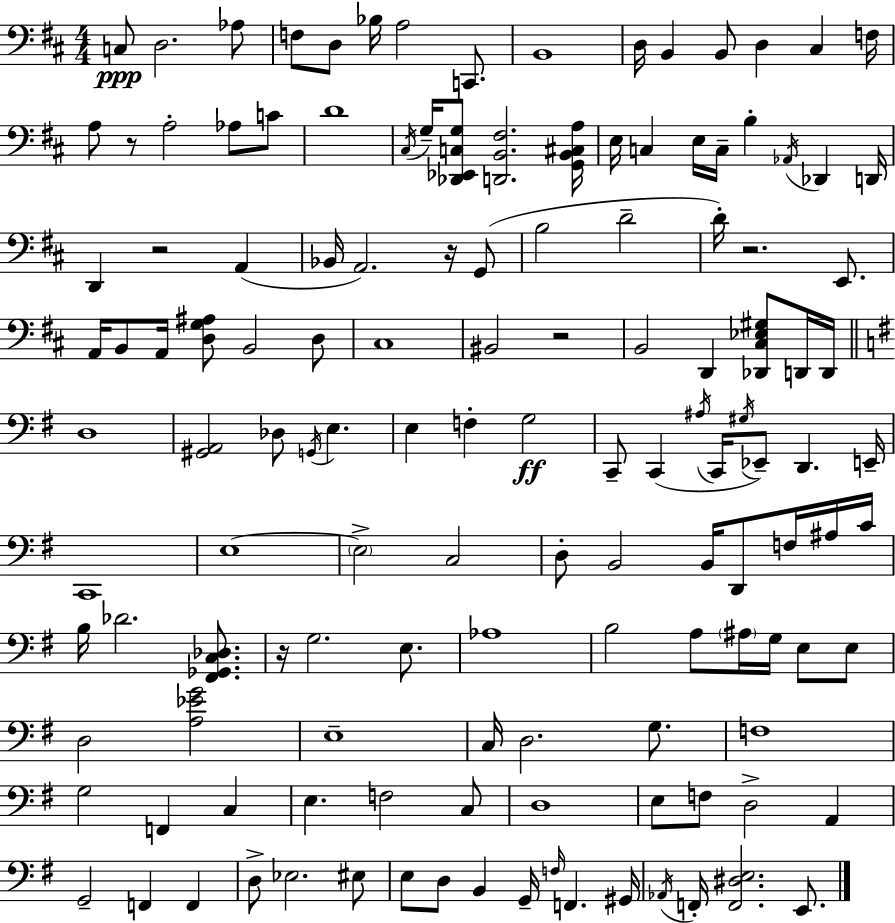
X:1
T:
M:4/4
L:1/8
K:D clef=bass
!ppp!=C, D,6 _A, | =F, D, _B,/2 A,4 =C,,3/2 | B,,8 | D,/2 B,,2 B,, D,2 C,2 =F,/2 |
A, z .A,4 _A, =C | D8 | {/C,/2} !tenuto!G,/2 [_D,,_E,,=C,G,] [=D,,B,,F,]6 [G,,B,,^C,A,]/2 | E,/2 =C,2 E,/2 !tenuto!=C,/2 .B,2 {/_A,,/2} _D,,2 =D,,/2 |
D,,2 z4 (A,,2 | _B,,/2 A,,6) z/2 (G,, | B,4 !tenuto!D4 | .D/2) z6 E,,3/2 |
A,,/2 B,, A,,/2 [D,G,^A,] B,,4 D, | C,8 | ^B,,4 z4 | B,,4 D,,2 [_D,,C,_E,^G,] =D,,/2 =D,,/2 ||
K:Em clef=bass
D,8 | [^G,,A,,]4 _D, {/=G,,/2} E,3 | E,2 .=F,2 !ff!G,4 | !tenuto!C,, (C,,2 {/^A,/2} C,,/2 {/^G,/2} !tenuto!_E,,) D,,3 !tenuto!=E,,/2 |
C,,8 | E,8- | !accent!E,4 C,4 | .D, B,,4 B,,/2 D,, =F,/2 ^A,/2 C/2 |
B,/2 _D6 [F,,_G,,C,_D,]3/2 | z/2 G,6 E,3/2 | _A,8 | B,4 A, ^A,/2 G,/2 E, E, |
D,4 [A,_EG]4 | !tenuto!E,8 | C,/2 D,6 G,3/2 | =F,8 |
G,4 =F,,2 C,2 | E,3 =F,4 C, | D,8 | E, =F, !accent!D,4 A,,2 |
!tenuto!G,,4 =F,,2 =F,,2 | !accent!D, _E,6 ^E, | E, D, B,,2 !tenuto!G,,/2 {=F,/2} =F,,3 ^G,,/2 | {/_A,,/2} .=F,,/2 [=F,,^D,E,]6 E,,3/2 |]